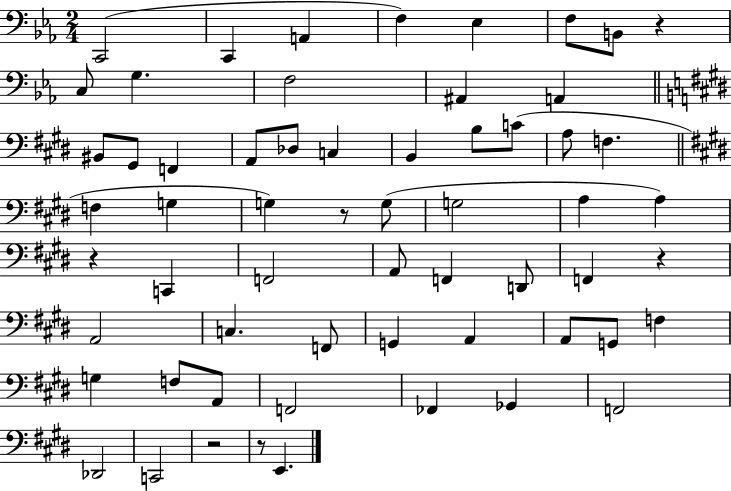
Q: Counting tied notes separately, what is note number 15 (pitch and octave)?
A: F2